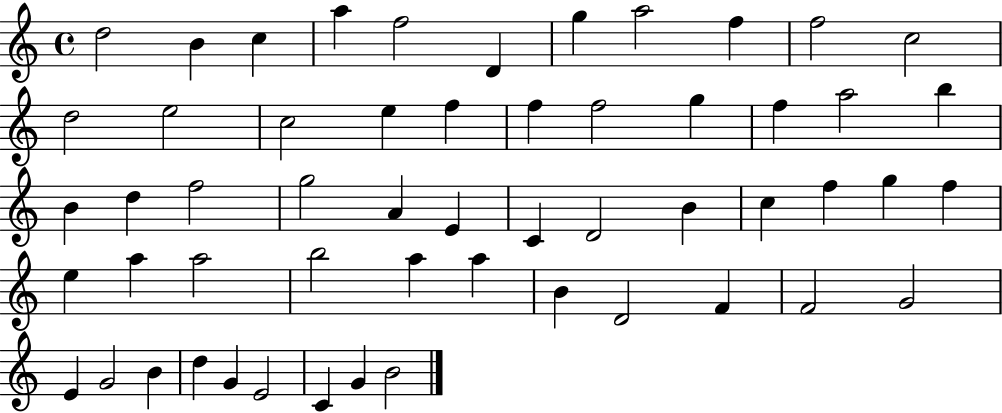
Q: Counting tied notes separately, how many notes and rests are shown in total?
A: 55